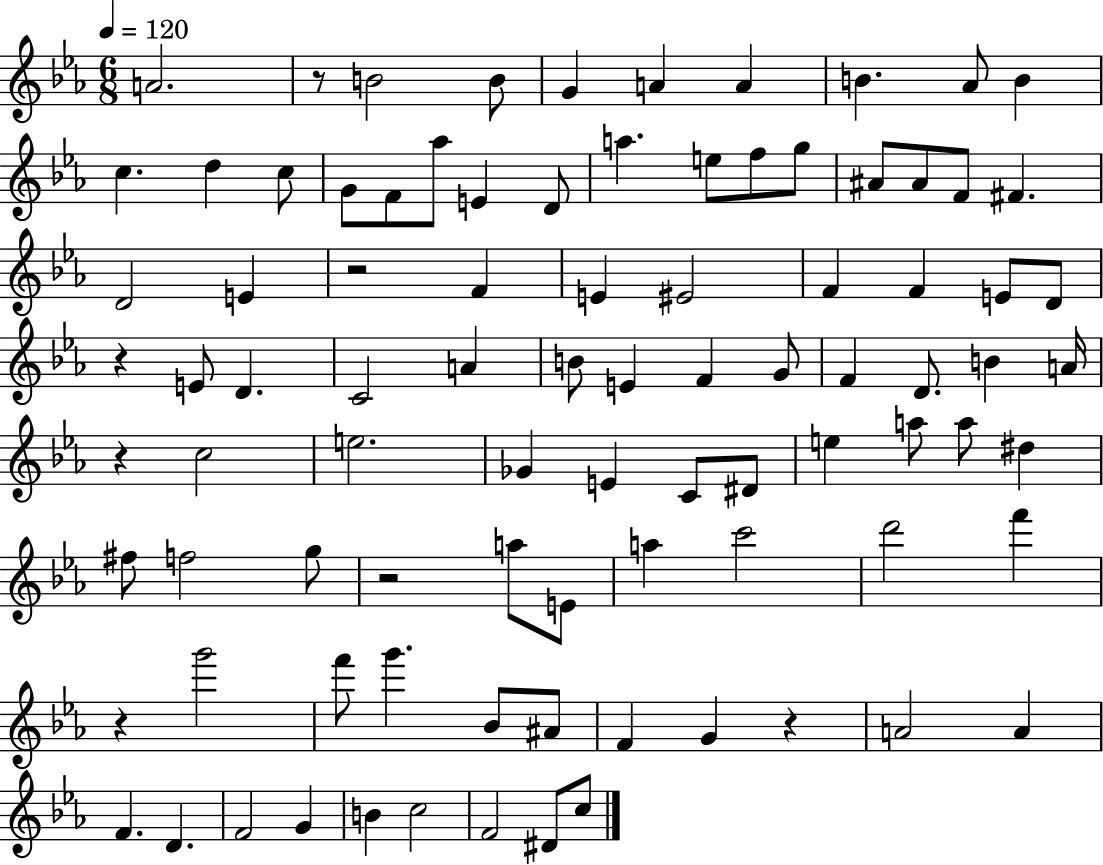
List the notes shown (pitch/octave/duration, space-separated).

A4/h. R/e B4/h B4/e G4/q A4/q A4/q B4/q. Ab4/e B4/q C5/q. D5/q C5/e G4/e F4/e Ab5/e E4/q D4/e A5/q. E5/e F5/e G5/e A#4/e A#4/e F4/e F#4/q. D4/h E4/q R/h F4/q E4/q E#4/h F4/q F4/q E4/e D4/e R/q E4/e D4/q. C4/h A4/q B4/e E4/q F4/q G4/e F4/q D4/e. B4/q A4/s R/q C5/h E5/h. Gb4/q E4/q C4/e D#4/e E5/q A5/e A5/e D#5/q F#5/e F5/h G5/e R/h A5/e E4/e A5/q C6/h D6/h F6/q R/q G6/h F6/e G6/q. Bb4/e A#4/e F4/q G4/q R/q A4/h A4/q F4/q. D4/q. F4/h G4/q B4/q C5/h F4/h D#4/e C5/e